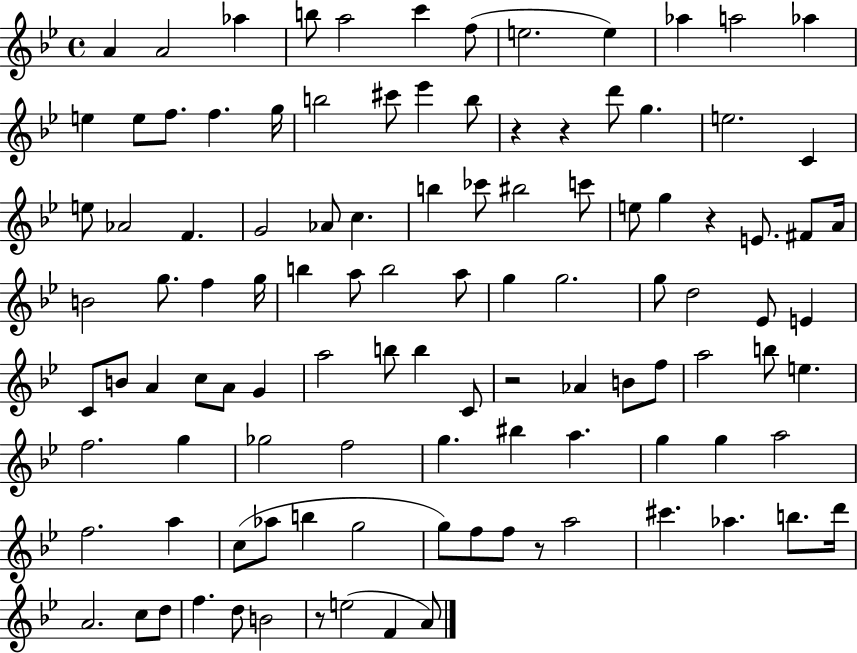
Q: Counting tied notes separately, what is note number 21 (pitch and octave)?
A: B5